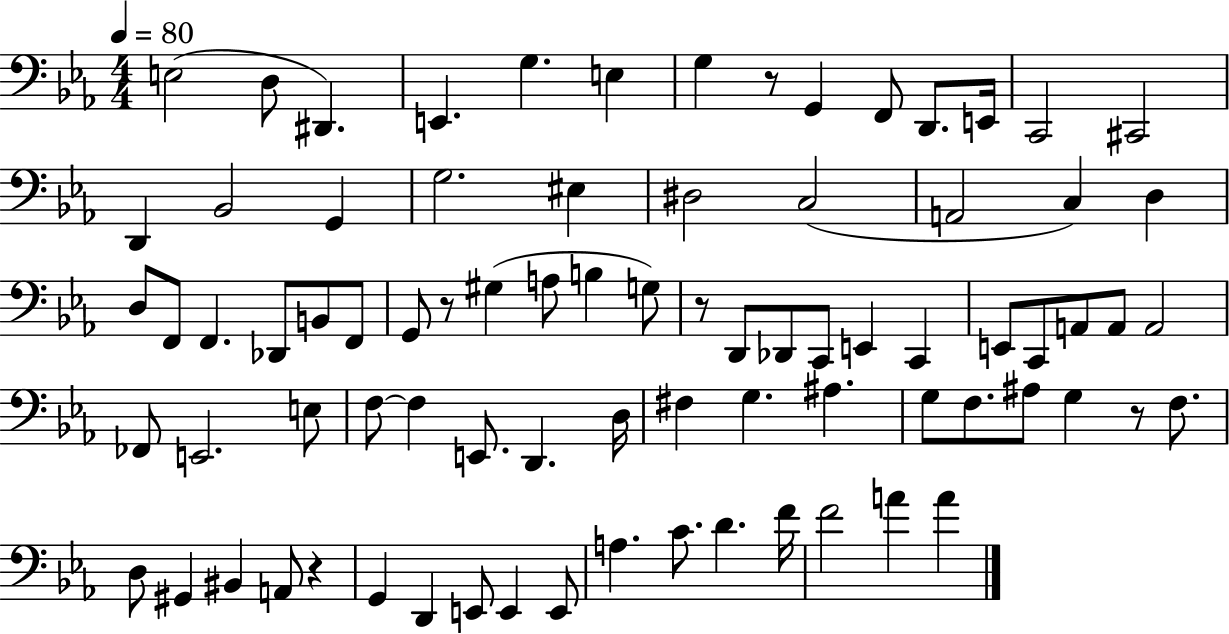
{
  \clef bass
  \numericTimeSignature
  \time 4/4
  \key ees \major
  \tempo 4 = 80
  e2( d8 dis,4.) | e,4. g4. e4 | g4 r8 g,4 f,8 d,8. e,16 | c,2 cis,2 | \break d,4 bes,2 g,4 | g2. eis4 | dis2 c2( | a,2 c4) d4 | \break d8 f,8 f,4. des,8 b,8 f,8 | g,8 r8 gis4( a8 b4 g8) | r8 d,8 des,8 c,8 e,4 c,4 | e,8 c,8 a,8 a,8 a,2 | \break fes,8 e,2. e8 | f8~ f4 e,8. d,4. d16 | fis4 g4. ais4. | g8 f8. ais8 g4 r8 f8. | \break d8 gis,4 bis,4 a,8 r4 | g,4 d,4 e,8 e,4 e,8 | a4. c'8. d'4. f'16 | f'2 a'4 a'4 | \break \bar "|."
}